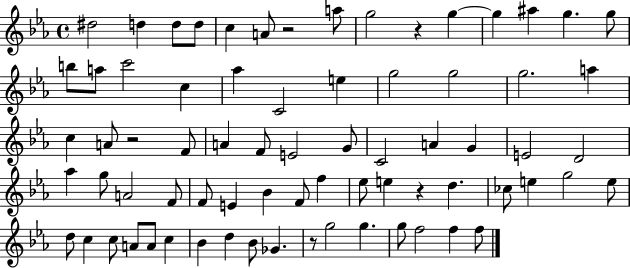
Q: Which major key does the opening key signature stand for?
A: Eb major